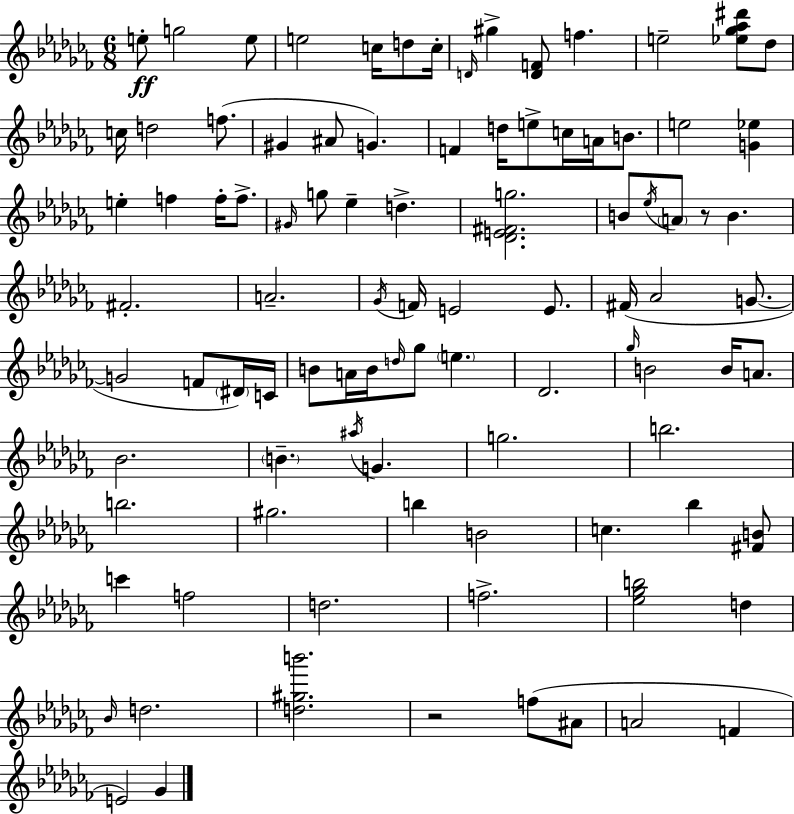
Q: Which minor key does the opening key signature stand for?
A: Ab minor